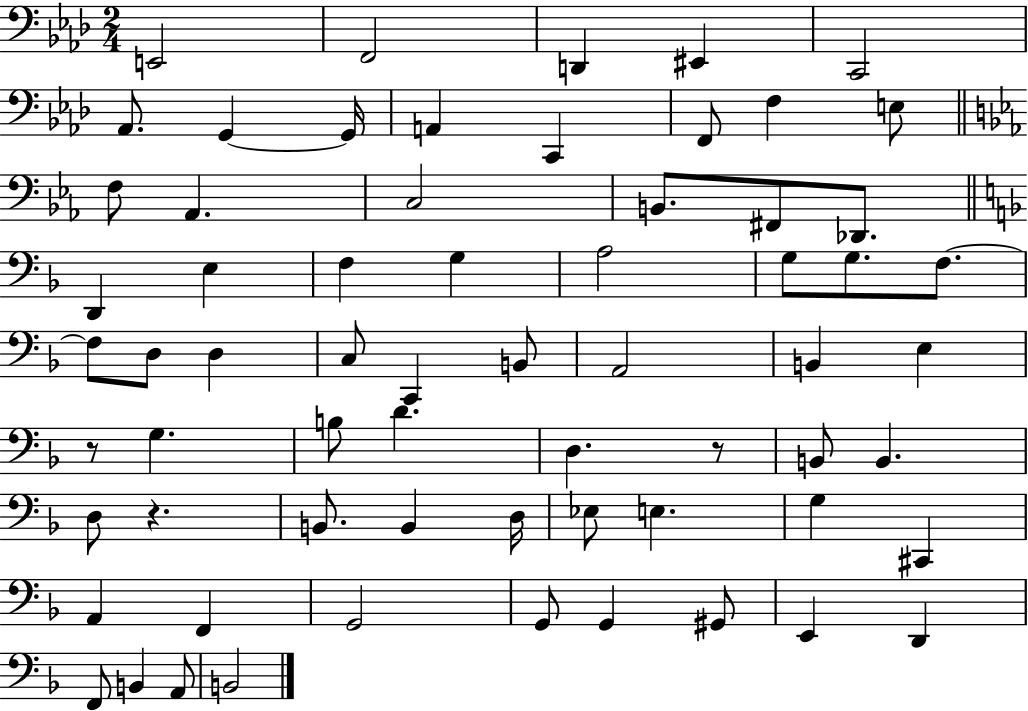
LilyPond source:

{
  \clef bass
  \numericTimeSignature
  \time 2/4
  \key aes \major
  e,2 | f,2 | d,4 eis,4 | c,2 | \break aes,8. g,4~ g,16 | a,4 c,4 | f,8 f4 e8 | \bar "||" \break \key ees \major f8 aes,4. | c2 | b,8. fis,8 des,8. | \bar "||" \break \key f \major d,4 e4 | f4 g4 | a2 | g8 g8. f8.~ | \break f8 d8 d4 | c8 c,4 b,8 | a,2 | b,4 e4 | \break r8 g4. | b8 d'4. | d4. r8 | b,8 b,4. | \break d8 r4. | b,8. b,4 d16 | ees8 e4. | g4 cis,4 | \break a,4 f,4 | g,2 | g,8 g,4 gis,8 | e,4 d,4 | \break f,8 b,4 a,8 | b,2 | \bar "|."
}